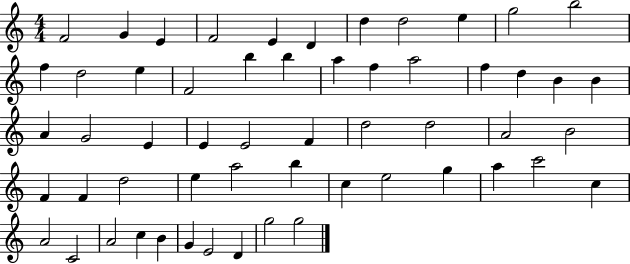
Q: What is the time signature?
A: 4/4